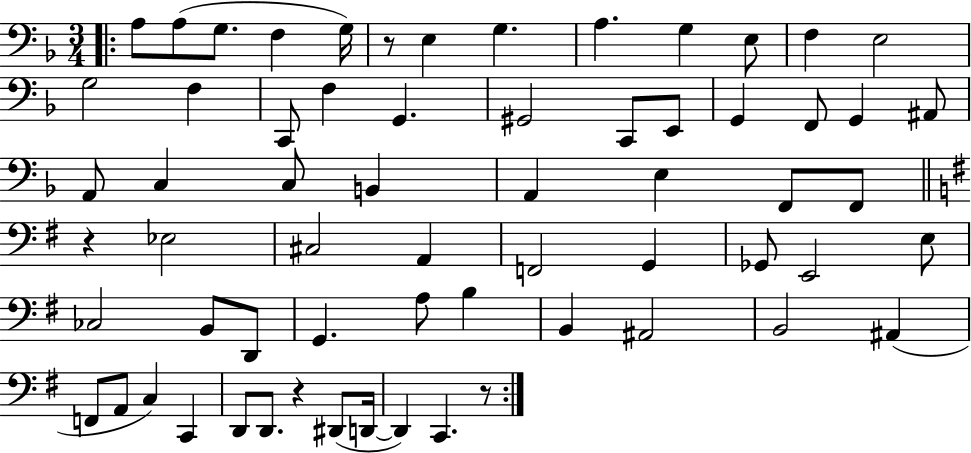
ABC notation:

X:1
T:
M:3/4
L:1/8
K:F clef=bass
|: A, (A, G,3/2 F,2 G,/2) | z E,2 G,3 | A,3 G,2 E, | F,2 E,4 |
G,4 F,2 | C,, F,2 G,,3 | ^G,,4 C,, E,, | G,,2 F,, G,,2 ^A,, |
A,, C,2 C, =B,,2 | A,,2 E,2 F,, F,, ||
K:G clef=bass
z2 _E,4 | ^C,4 A,,2 | =F,,4 G,,2 | _G,, E,,4 E, |
_C,4 B,, D,, | G,,3 A, B,2 | B,,2 ^A,,4 | B,,4 (^A,,2 |
=F,, A,, C,2) C,,2 | D,, D,,3/2 z2 (^D,, =D,,/2- | D,,2) C,,3 z :|